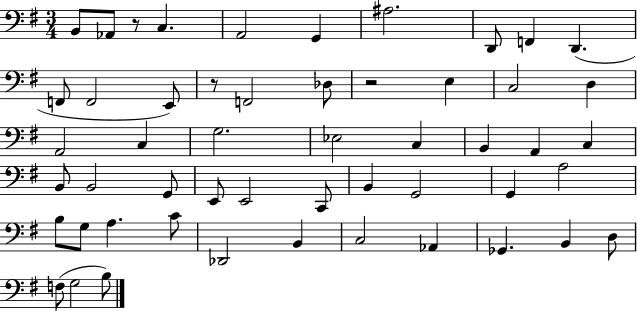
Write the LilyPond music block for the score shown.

{
  \clef bass
  \numericTimeSignature
  \time 3/4
  \key g \major
  b,8 aes,8 r8 c4. | a,2 g,4 | ais2. | d,8 f,4 d,4.( | \break f,8 f,2 e,8) | r8 f,2 des8 | r2 e4 | c2 d4 | \break a,2 c4 | g2. | ees2 c4 | b,4 a,4 c4 | \break b,8 b,2 g,8 | e,8 e,2 c,8 | b,4 g,2 | g,4 a2 | \break b8 g8 a4. c'8 | des,2 b,4 | c2 aes,4 | ges,4. b,4 d8 | \break f8( g2 b8) | \bar "|."
}